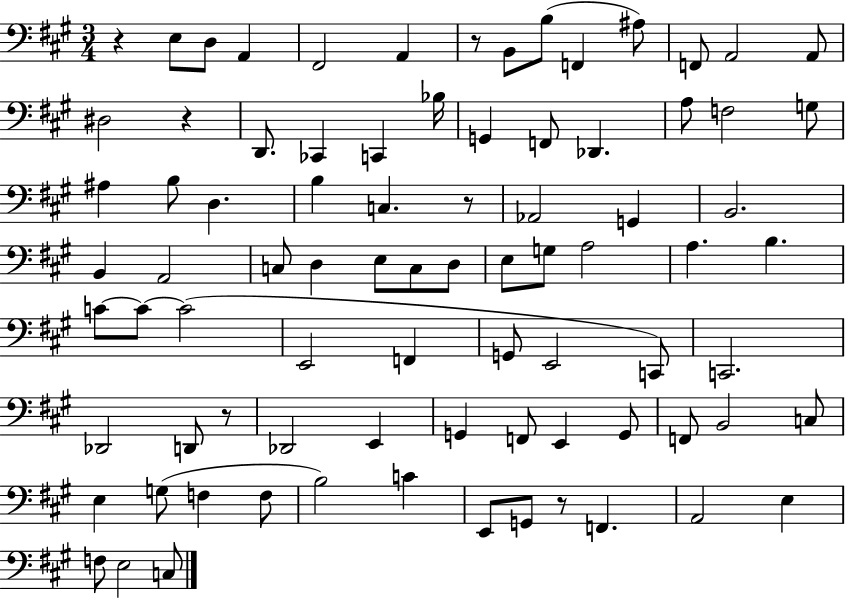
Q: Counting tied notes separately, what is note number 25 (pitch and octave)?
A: B3